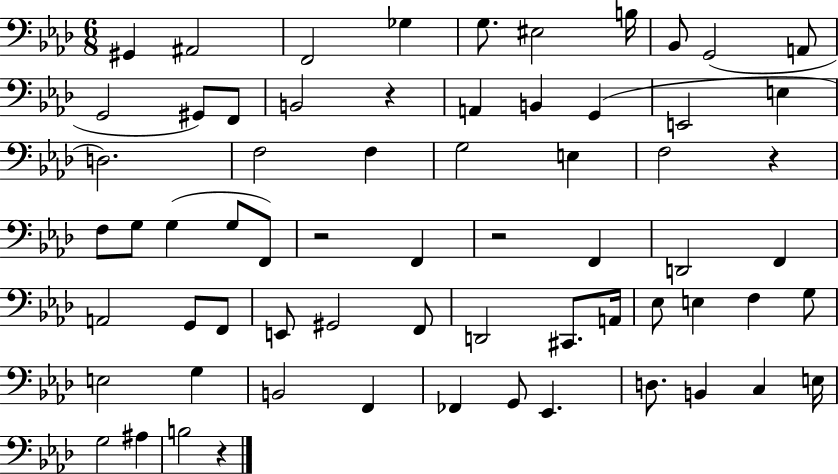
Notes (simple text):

G#2/q A#2/h F2/h Gb3/q G3/e. E#3/h B3/s Bb2/e G2/h A2/e G2/h G#2/e F2/e B2/h R/q A2/q B2/q G2/q E2/h E3/q D3/h. F3/h F3/q G3/h E3/q F3/h R/q F3/e G3/e G3/q G3/e F2/e R/h F2/q R/h F2/q D2/h F2/q A2/h G2/e F2/e E2/e G#2/h F2/e D2/h C#2/e. A2/s Eb3/e E3/q F3/q G3/e E3/h G3/q B2/h F2/q Fb2/q G2/e Eb2/q. D3/e. B2/q C3/q E3/s G3/h A#3/q B3/h R/q